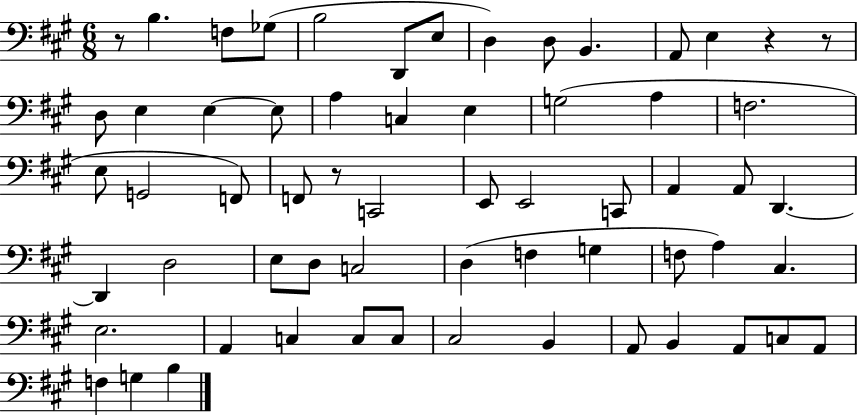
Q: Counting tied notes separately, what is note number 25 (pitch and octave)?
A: F2